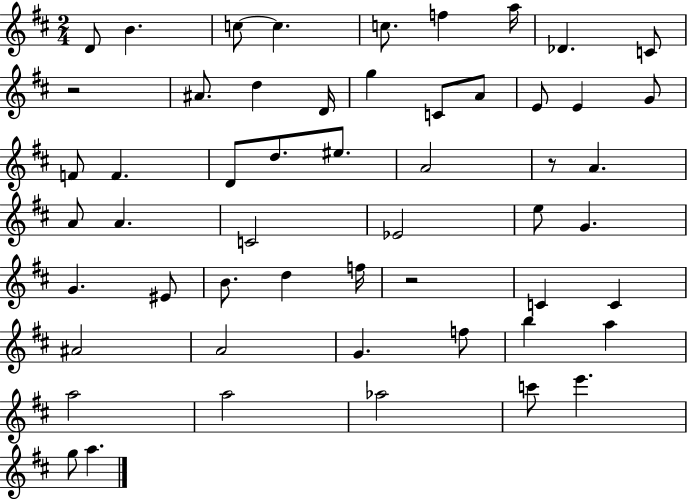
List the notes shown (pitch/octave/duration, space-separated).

D4/e B4/q. C5/e C5/q. C5/e. F5/q A5/s Db4/q. C4/e R/h A#4/e. D5/q D4/s G5/q C4/e A4/e E4/e E4/q G4/e F4/e F4/q. D4/e D5/e. E#5/e. A4/h R/e A4/q. A4/e A4/q. C4/h Eb4/h E5/e G4/q. G4/q. E#4/e B4/e. D5/q F5/s R/h C4/q C4/q A#4/h A4/h G4/q. F5/e B5/q A5/q A5/h A5/h Ab5/h C6/e E6/q. G5/e A5/q.